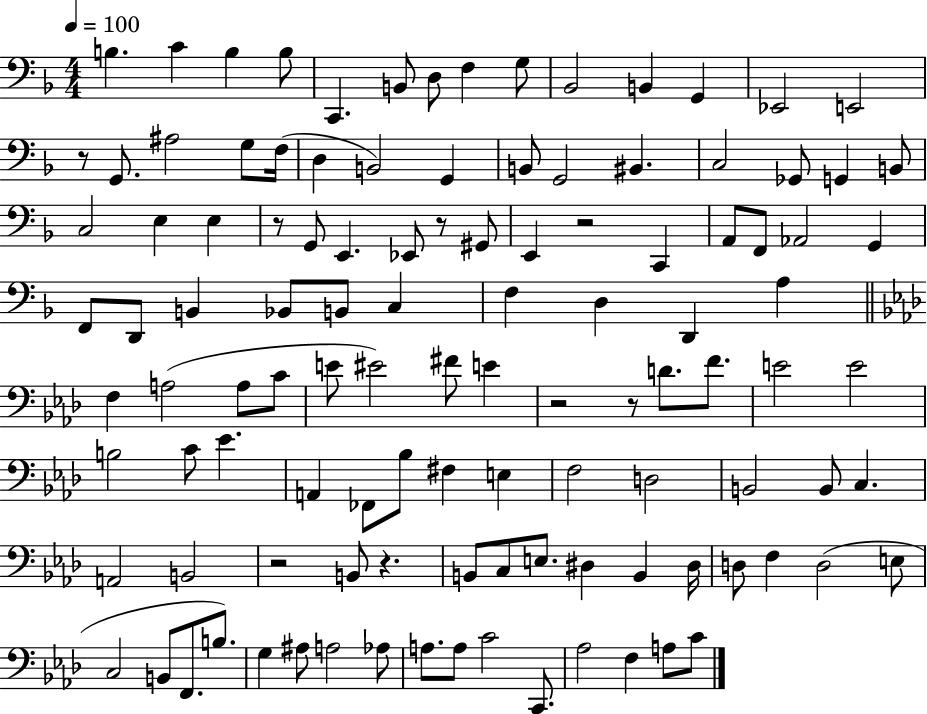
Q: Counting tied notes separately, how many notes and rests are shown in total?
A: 113